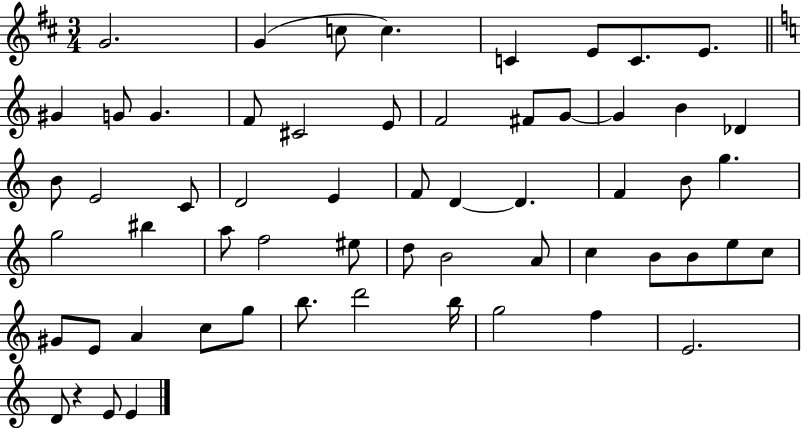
G4/h. G4/q C5/e C5/q. C4/q E4/e C4/e. E4/e. G#4/q G4/e G4/q. F4/e C#4/h E4/e F4/h F#4/e G4/e G4/q B4/q Db4/q B4/e E4/h C4/e D4/h E4/q F4/e D4/q D4/q. F4/q B4/e G5/q. G5/h B#5/q A5/e F5/h E#5/e D5/e B4/h A4/e C5/q B4/e B4/e E5/e C5/e G#4/e E4/e A4/q C5/e G5/e B5/e. D6/h B5/s G5/h F5/q E4/h. D4/e R/q E4/e E4/q